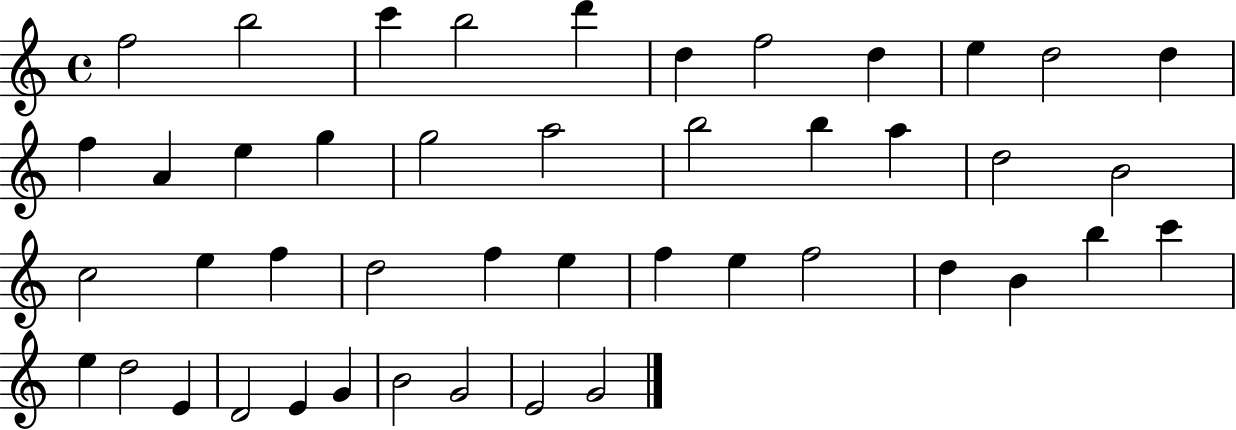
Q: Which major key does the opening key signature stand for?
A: C major